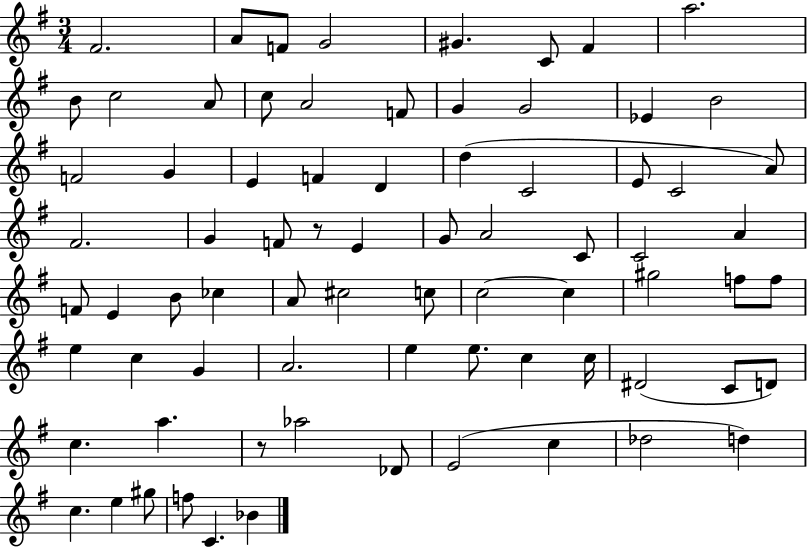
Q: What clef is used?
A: treble